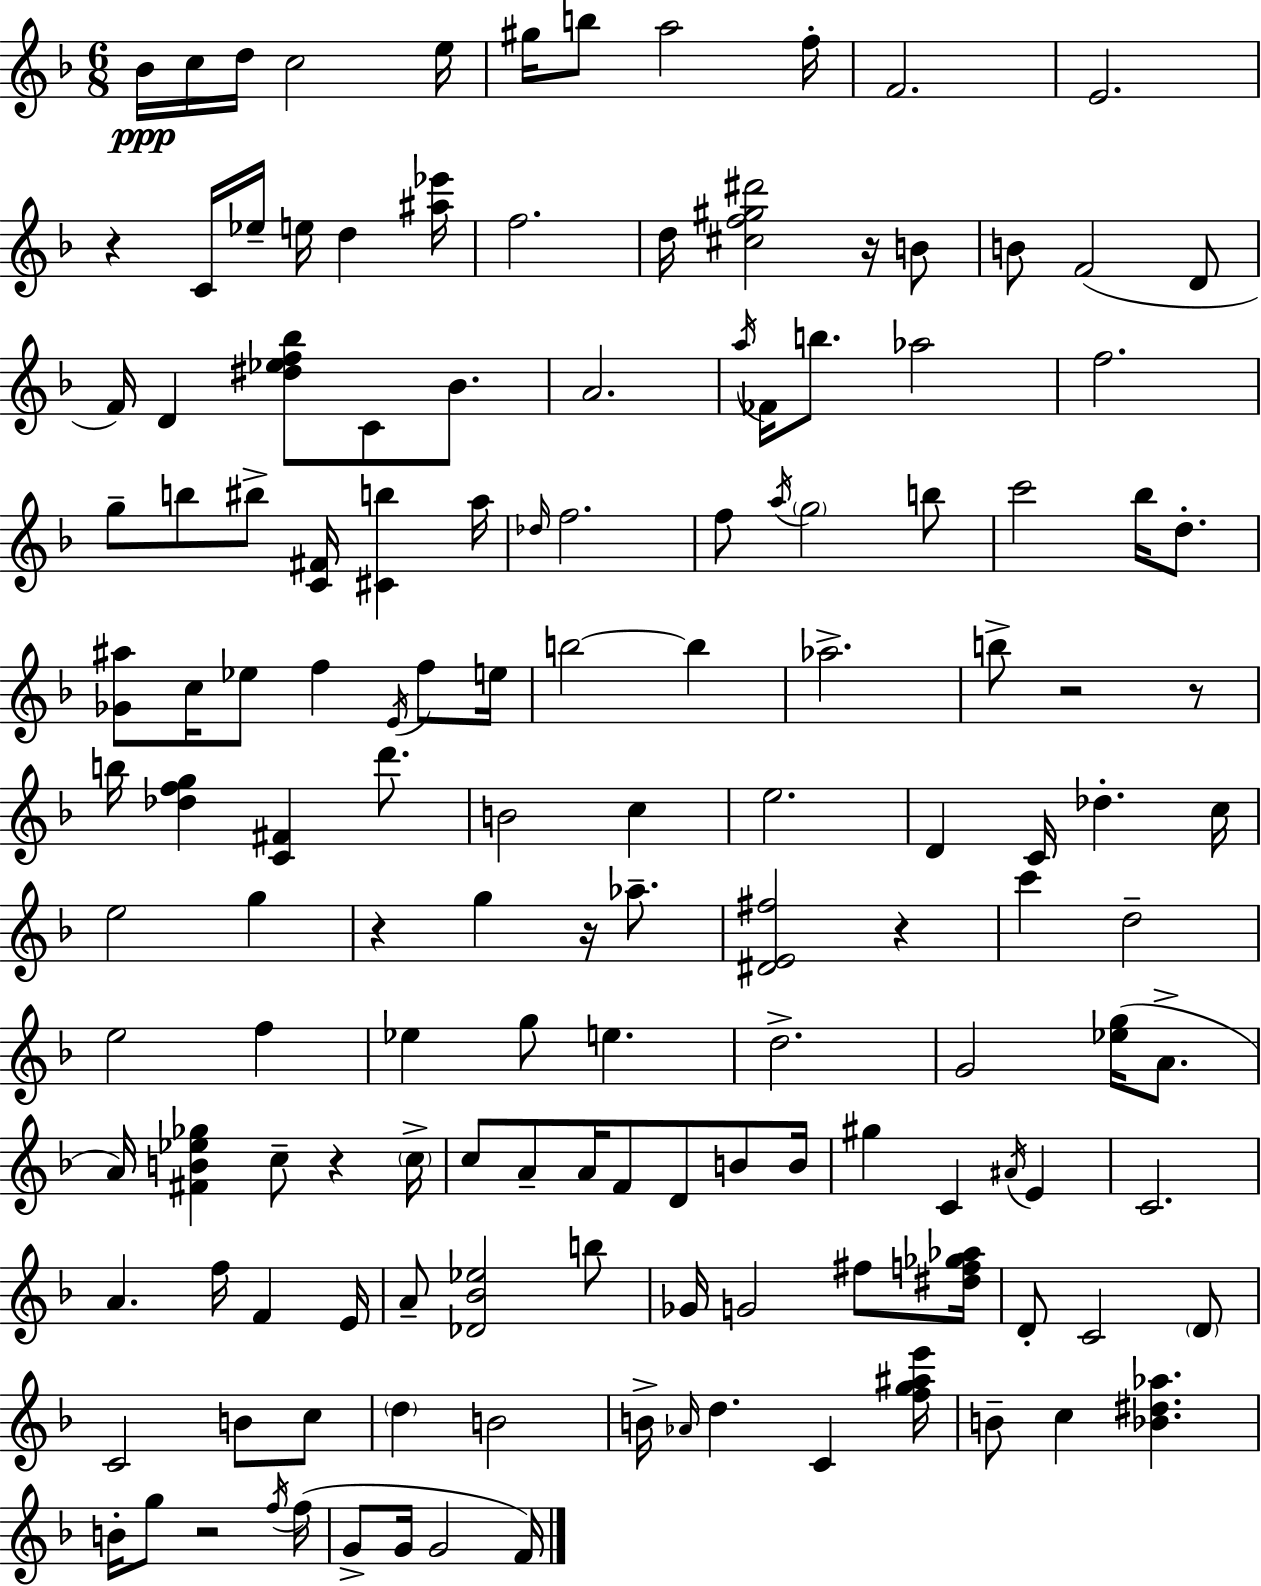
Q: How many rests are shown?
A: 9